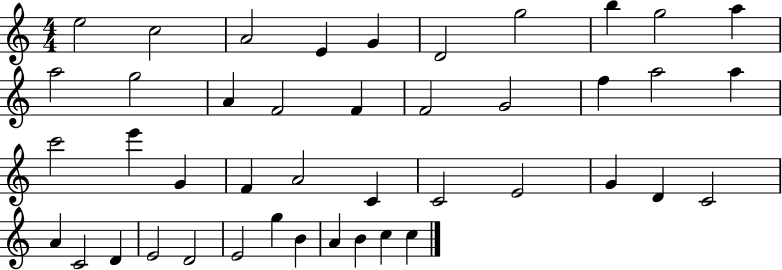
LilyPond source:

{
  \clef treble
  \numericTimeSignature
  \time 4/4
  \key c \major
  e''2 c''2 | a'2 e'4 g'4 | d'2 g''2 | b''4 g''2 a''4 | \break a''2 g''2 | a'4 f'2 f'4 | f'2 g'2 | f''4 a''2 a''4 | \break c'''2 e'''4 g'4 | f'4 a'2 c'4 | c'2 e'2 | g'4 d'4 c'2 | \break a'4 c'2 d'4 | e'2 d'2 | e'2 g''4 b'4 | a'4 b'4 c''4 c''4 | \break \bar "|."
}